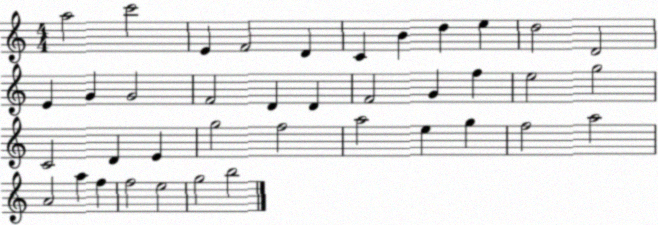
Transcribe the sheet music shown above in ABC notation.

X:1
T:
M:4/4
L:1/8
K:C
a4 c'4 | E2 F4 D2 | C2 B2 d2 e2 | d4 D4 |
E2 G2 G4 | F4 D2 D2 | F4 G2 f2 | e4 g4 |
C4 D2 E2 | g4 f4 | a4 e2 g2 | f4 a4 |
A4 a2 f2 | f4 e4 | g4 b4 |]